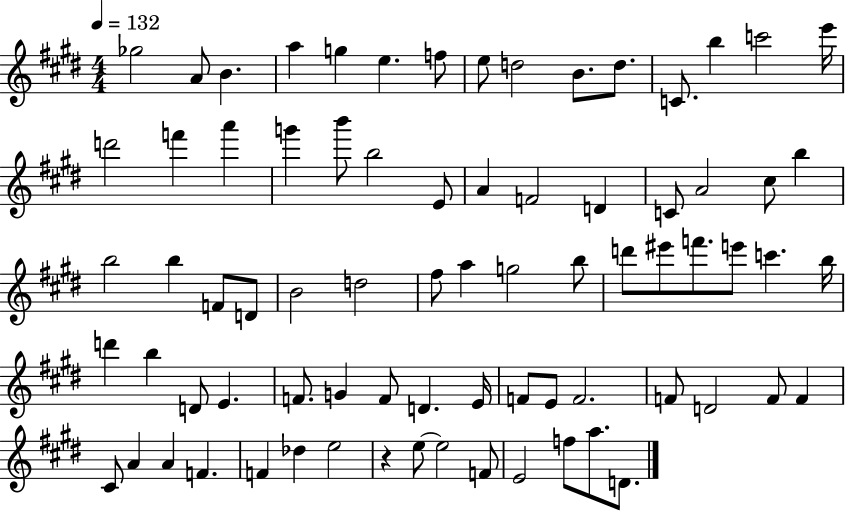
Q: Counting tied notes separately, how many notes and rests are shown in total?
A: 76